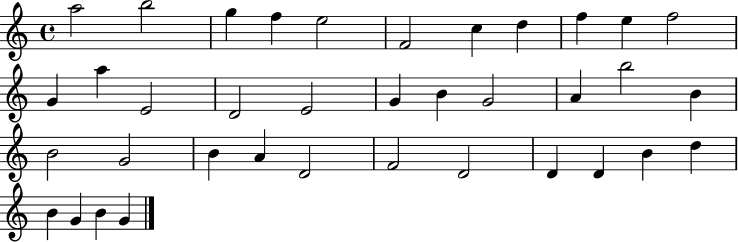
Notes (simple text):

A5/h B5/h G5/q F5/q E5/h F4/h C5/q D5/q F5/q E5/q F5/h G4/q A5/q E4/h D4/h E4/h G4/q B4/q G4/h A4/q B5/h B4/q B4/h G4/h B4/q A4/q D4/h F4/h D4/h D4/q D4/q B4/q D5/q B4/q G4/q B4/q G4/q